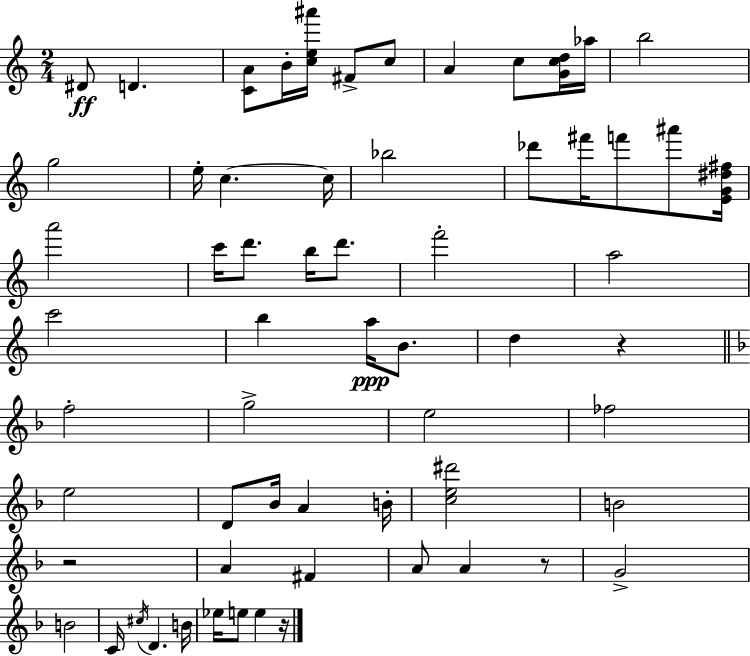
{
  \clef treble
  \numericTimeSignature
  \time 2/4
  \key a \minor
  dis'8\ff d'4. | <c' a'>8 b'16-. <c'' e'' ais'''>16 fis'8-> c''8 | a'4 c''8 <g' c'' d''>16 aes''16 | b''2 | \break g''2 | e''16-. c''4.~ c''16 | bes''2 | des'''8 fis'''16 f'''8 ais'''8 <e' g' dis'' fis''>16 | \break a'''2 | c'''16 d'''8. b''16 d'''8. | f'''2-. | a''2 | \break c'''2 | b''4 a''16\ppp b'8. | d''4 r4 | \bar "||" \break \key f \major f''2-. | g''2-> | e''2 | fes''2 | \break e''2 | d'8 bes'16 a'4 b'16-. | <c'' e'' dis'''>2 | b'2 | \break r2 | a'4 fis'4 | a'8 a'4 r8 | g'2-> | \break b'2 | c'16 \acciaccatura { cis''16 } d'4. b'16 | ees''16 e''8 e''4 r16 | \bar "|."
}